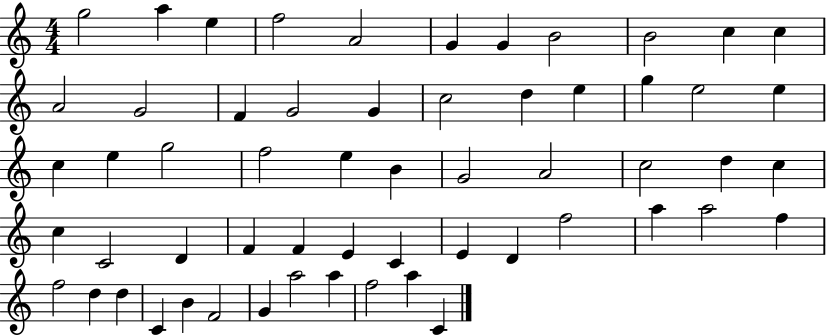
{
  \clef treble
  \numericTimeSignature
  \time 4/4
  \key c \major
  g''2 a''4 e''4 | f''2 a'2 | g'4 g'4 b'2 | b'2 c''4 c''4 | \break a'2 g'2 | f'4 g'2 g'4 | c''2 d''4 e''4 | g''4 e''2 e''4 | \break c''4 e''4 g''2 | f''2 e''4 b'4 | g'2 a'2 | c''2 d''4 c''4 | \break c''4 c'2 d'4 | f'4 f'4 e'4 c'4 | e'4 d'4 f''2 | a''4 a''2 f''4 | \break f''2 d''4 d''4 | c'4 b'4 f'2 | g'4 a''2 a''4 | f''2 a''4 c'4 | \break \bar "|."
}